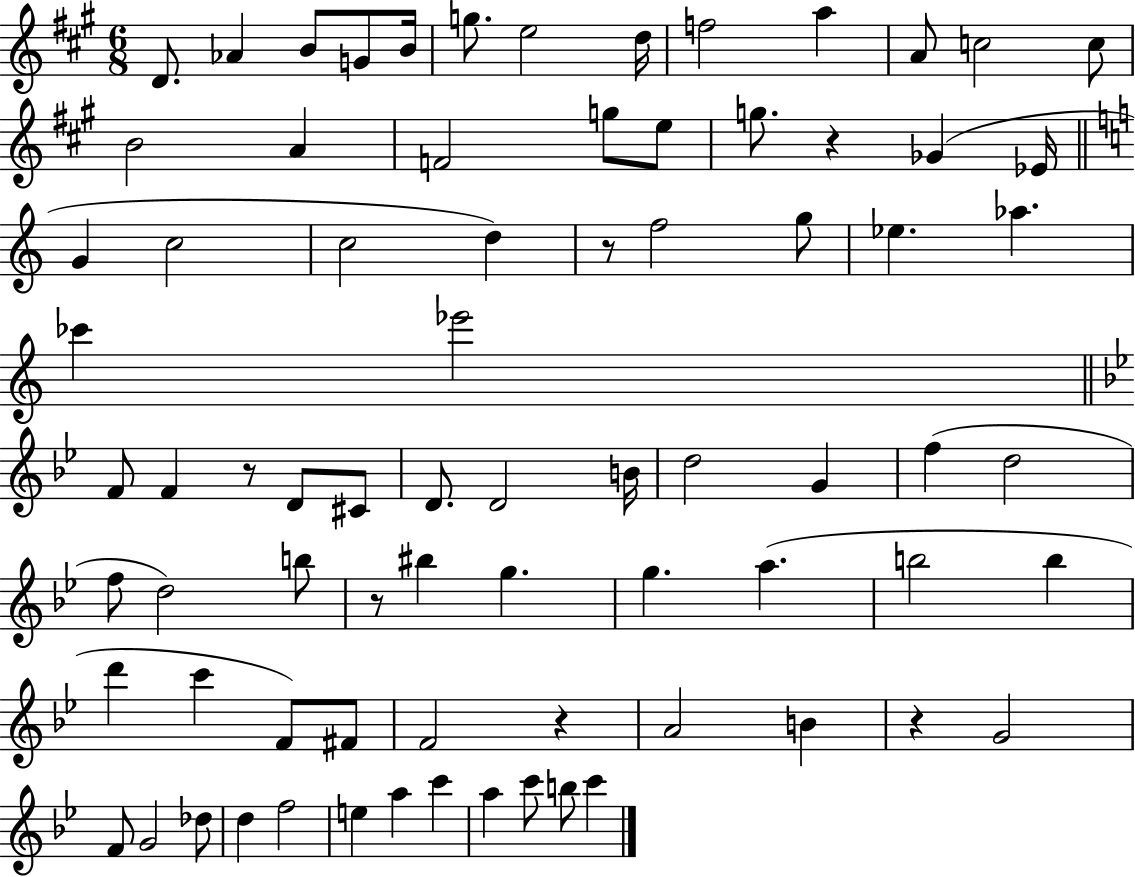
{
  \clef treble
  \numericTimeSignature
  \time 6/8
  \key a \major
  d'8. aes'4 b'8 g'8 b'16 | g''8. e''2 d''16 | f''2 a''4 | a'8 c''2 c''8 | \break b'2 a'4 | f'2 g''8 e''8 | g''8. r4 ges'4( ees'16 | \bar "||" \break \key a \minor g'4 c''2 | c''2 d''4) | r8 f''2 g''8 | ees''4. aes''4. | \break ces'''4 ees'''2 | \bar "||" \break \key g \minor f'8 f'4 r8 d'8 cis'8 | d'8. d'2 b'16 | d''2 g'4 | f''4( d''2 | \break f''8 d''2) b''8 | r8 bis''4 g''4. | g''4. a''4.( | b''2 b''4 | \break d'''4 c'''4 f'8) fis'8 | f'2 r4 | a'2 b'4 | r4 g'2 | \break f'8 g'2 des''8 | d''4 f''2 | e''4 a''4 c'''4 | a''4 c'''8 b''8 c'''4 | \break \bar "|."
}